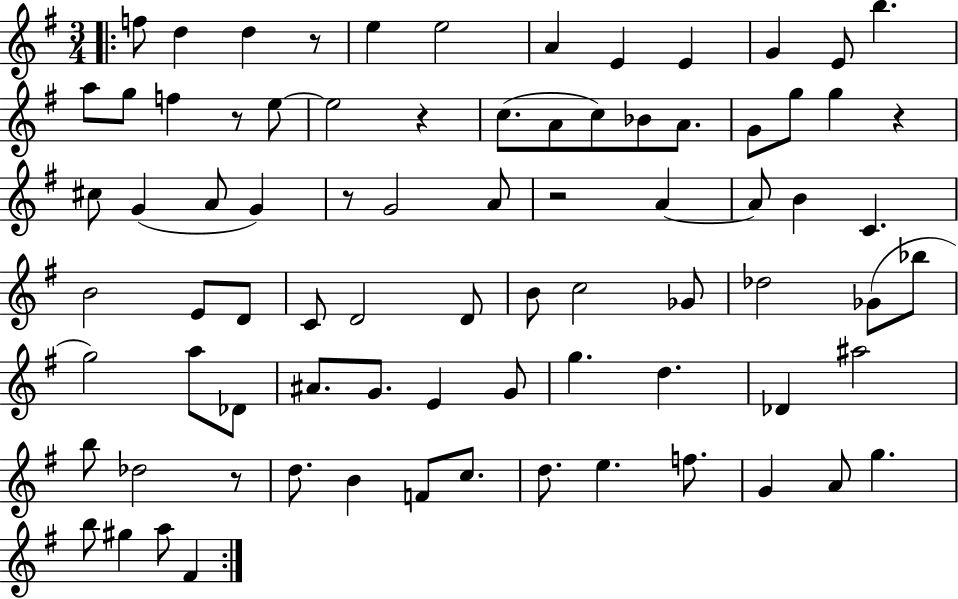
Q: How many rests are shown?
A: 7